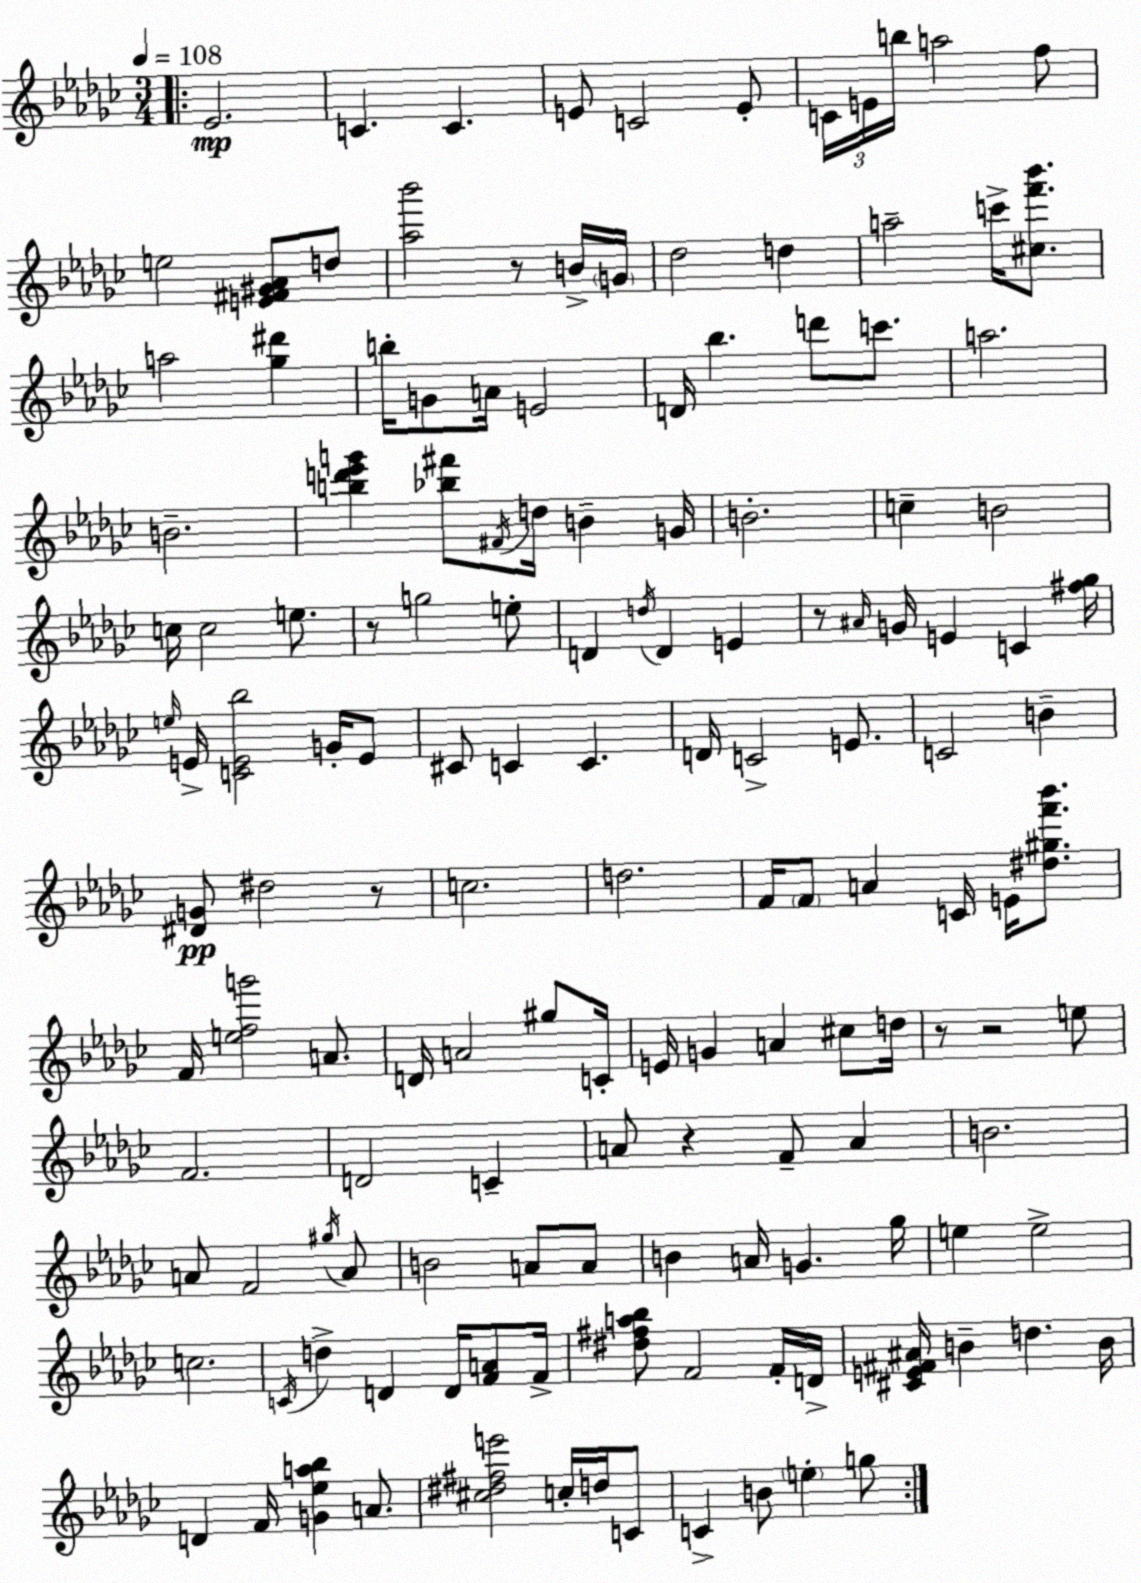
X:1
T:
M:3/4
L:1/8
Q:1/4=108
K:Ebm
|: !mp!E6 | =C3 =C3 | =E =C4 .=E | (3=C/2 =E/2 =b/2 =a4 f |
=e4 [=E^F^GA] =d | [ab']4 z !accent!=B/2 =G/2 | d4 =d2 | !tenuto!=a4 !accent!=c'/2 [^cf'b']3/2 |
=a4 [g^d']2 | .=b/2 =G =A/2 =E4 | =D/2 b3 =d' =c'3/2 | =a6 |
!tenuto!=B6 | [=b=d'e'=g']2 [_b^f'] {/^F/2} =d/2 !tenuto!=B2 =G/2 | .=B6 | !tenuto!=c2 =B4 |
=c/2 =c4 =e3/2 | z =g4 .=e | =D2 {/=d/2} =D2 =E2 | z {^A/2} =G/2 =E2 =C2 [^f_g]/2 |
{=e/2} !accent!=E/2 [=C=Eb]4 .=G/2 =E | ^C =C2 =C3 | =D/2 !accent!=C4 =E3/2 | =C4 !tenuto!=B2 |
!pp![^D=G] ^d4 z | =c6 | =d6 | F/2 F =A2 =C/2 =E/2 [^d^gf'b']3/2 |
F/2 [=ef=g']4 =A3/2 | =D/2 =A4 ^g .=C/2 | =E/2 =G2 =A2 ^c =d/2 | z z4 =e |
F6 | =D4 !tenuto!=C2 | =A z2 !tenuto!F =A2 | =B6 |
=A F4 {/^g/2} =A | =B4 =A =A | =B2 =A/2 =G3 _g/2 | =e2 !accent!=e4 |
=c6 | {/=C/2} !accent!=d2 =D2 =D/2 [F=A] !accent!F/2 | [^d^f=ab] =F4 .=F/2 !accent!=D/2 | [^C=E^F^A]/2 !tenuto!=B2 =d3 =B/2 |
=D2 F/2 [=Ge=ab]2 =A3/2 | [^c^d^f=e']4 .=c/2 =d/2 =C | !accent!=C2 =B .=e2 =g :|